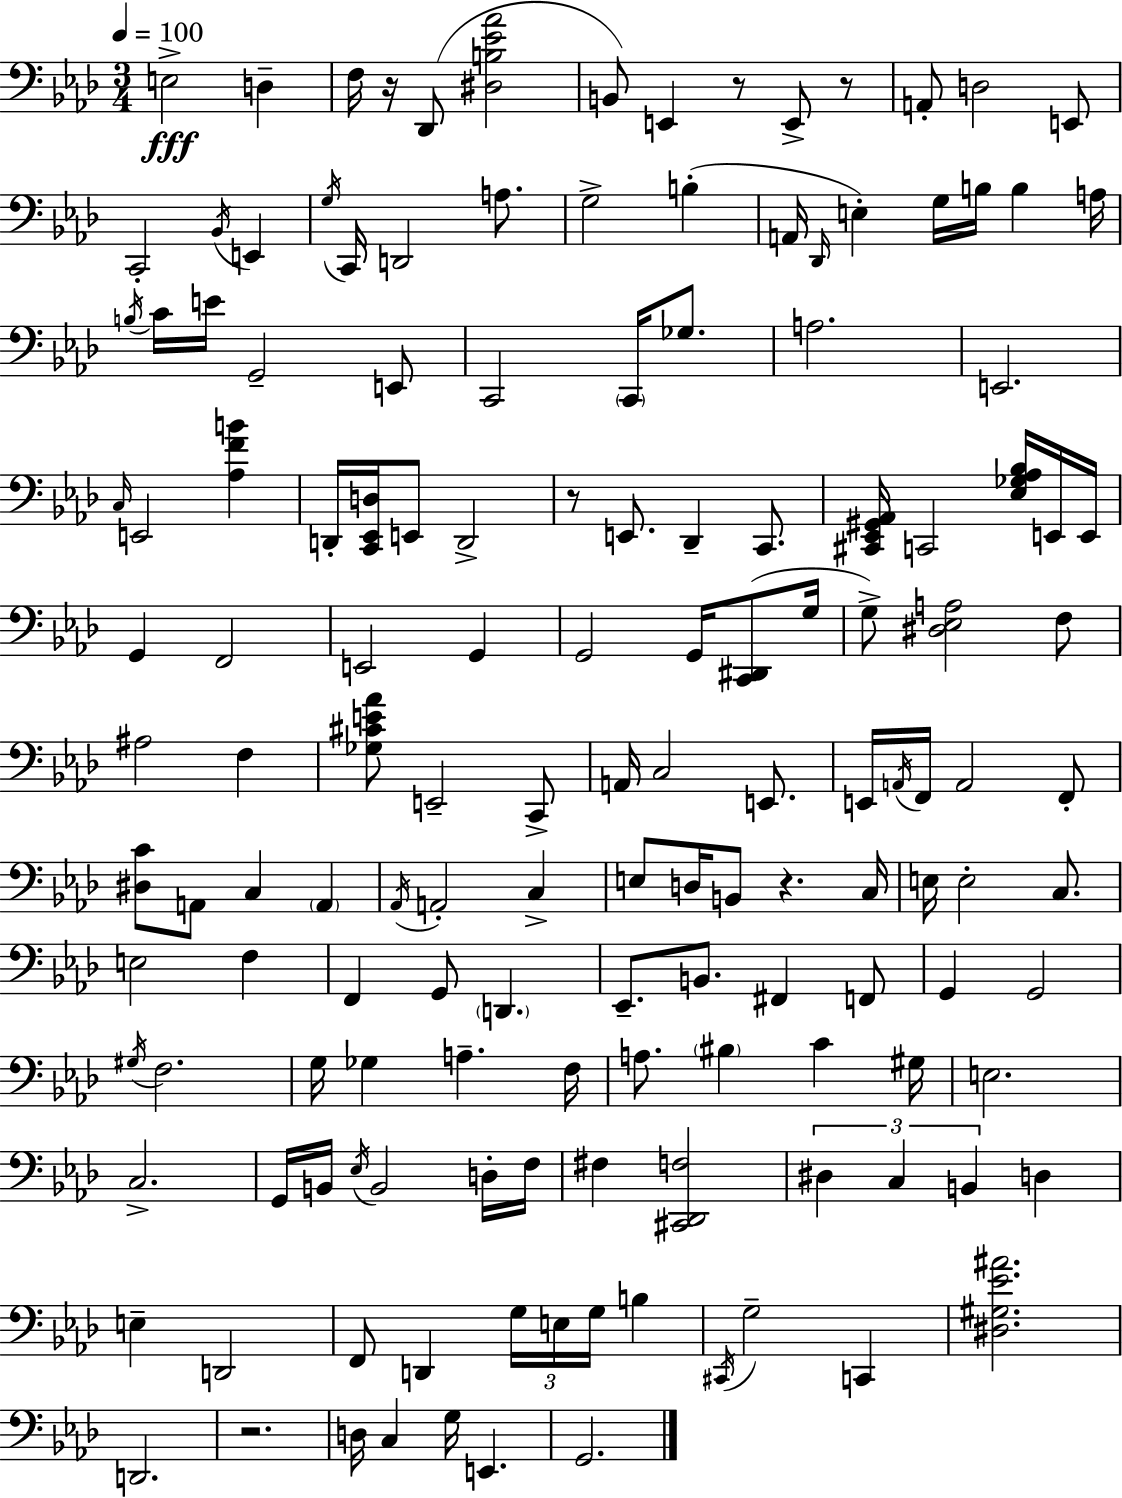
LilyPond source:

{
  \clef bass
  \numericTimeSignature
  \time 3/4
  \key f \minor
  \tempo 4 = 100
  e2->\fff d4-- | f16 r16 des,8( <dis b ees' aes'>2 | b,8) e,4 r8 e,8-> r8 | a,8-. d2 e,8 | \break c,2-. \acciaccatura { bes,16 } e,4 | \acciaccatura { g16 } c,16 d,2 a8. | g2-> b4-.( | a,16 \grace { des,16 } e4-.) g16 b16 b4 a16 | \break \acciaccatura { b16 } c'16 e'16 g,2-- e,8 | c,2 \parenthesize c,16 ges8. | a2. | e,2. | \break \grace { c16 } e,2 <aes f' b'>4 | d,16-. <c, ees, d>16 e,8 d,2-> | r8 e,8. des,4-- c,8. | <cis, ees, gis, aes,>16 c,2 <ees ges aes bes>16 e,16 e,16 | \break g,4 f,2 | e,2 g,4 | g,2 g,16 <c, dis,>8( g16 | g8->) <dis ees a>2 f8 | \break ais2 f4 | <ges cis' e' aes'>8 e,2-- c,8-> | a,16 c2 e,8. | e,16 \acciaccatura { a,16 } f,16 a,2 f,8-. | \break <dis c'>8 a,8 c4 \parenthesize a,4 | \acciaccatura { aes,16 } a,2-. c4-> | e8 d16 b,8 r4. c16 | e16 e2-. c8. | \break e2 f4 | f,4 g,8 \parenthesize d,4. | ees,8.-- b,8. fis,4 f,8 | g,4 g,2 | \break \acciaccatura { gis16 } f2. | g16 ges4 a4.-- f16 | a8. \parenthesize bis4 c'4 gis16 | e2. | \break c2.-> | g,16 b,16 \acciaccatura { ees16 } b,2 d16-. f16 | fis4 <cis, des, f>2 | \tuplet 3/2 { dis4 c4 b,4 } d4 | \break e4-- d,2 | f,8 d,4 \tuplet 3/2 { g16 e16 g16 } b4 | \acciaccatura { cis,16 } g2-- c,4 | <dis gis ees' ais'>2. | \break d,2. | r2. | d16 c4 g16 e,4. | g,2. | \break \bar "|."
}